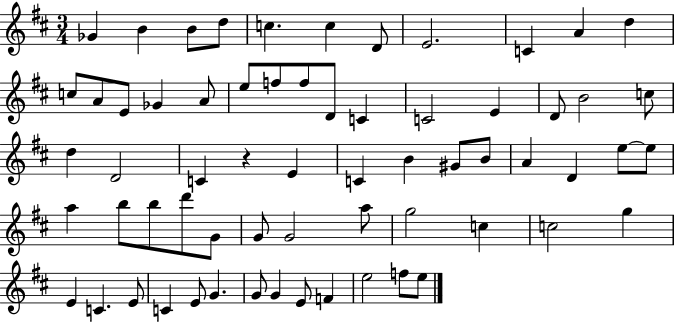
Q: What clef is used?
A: treble